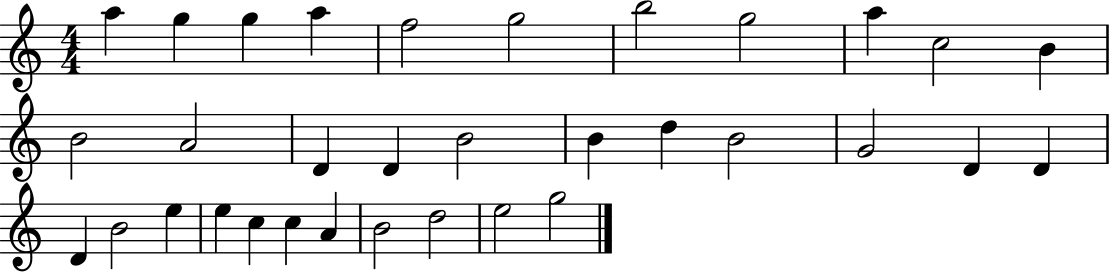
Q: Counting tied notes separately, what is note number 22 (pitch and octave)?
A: D4